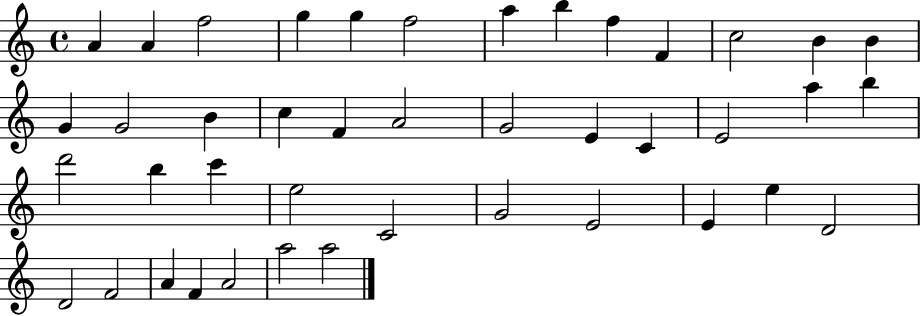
A4/q A4/q F5/h G5/q G5/q F5/h A5/q B5/q F5/q F4/q C5/h B4/q B4/q G4/q G4/h B4/q C5/q F4/q A4/h G4/h E4/q C4/q E4/h A5/q B5/q D6/h B5/q C6/q E5/h C4/h G4/h E4/h E4/q E5/q D4/h D4/h F4/h A4/q F4/q A4/h A5/h A5/h